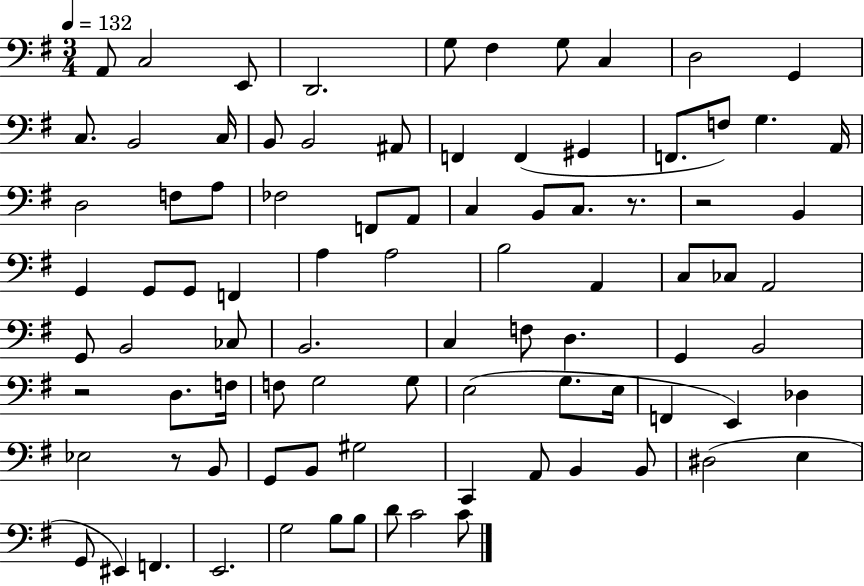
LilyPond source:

{
  \clef bass
  \numericTimeSignature
  \time 3/4
  \key g \major
  \tempo 4 = 132
  a,8 c2 e,8 | d,2. | g8 fis4 g8 c4 | d2 g,4 | \break c8. b,2 c16 | b,8 b,2 ais,8 | f,4 f,4( gis,4 | f,8. f8) g4. a,16 | \break d2 f8 a8 | fes2 f,8 a,8 | c4 b,8 c8. r8. | r2 b,4 | \break g,4 g,8 g,8 f,4 | a4 a2 | b2 a,4 | c8 ces8 a,2 | \break g,8 b,2 ces8 | b,2. | c4 f8 d4. | g,4 b,2 | \break r2 d8. f16 | f8 g2 g8 | e2( g8. e16 | f,4 e,4) des4 | \break ees2 r8 b,8 | g,8 b,8 gis2 | c,4 a,8 b,4 b,8 | dis2( e4 | \break g,8 eis,4) f,4. | e,2. | g2 b8 b8 | d'8 c'2 c'8 | \break \bar "|."
}